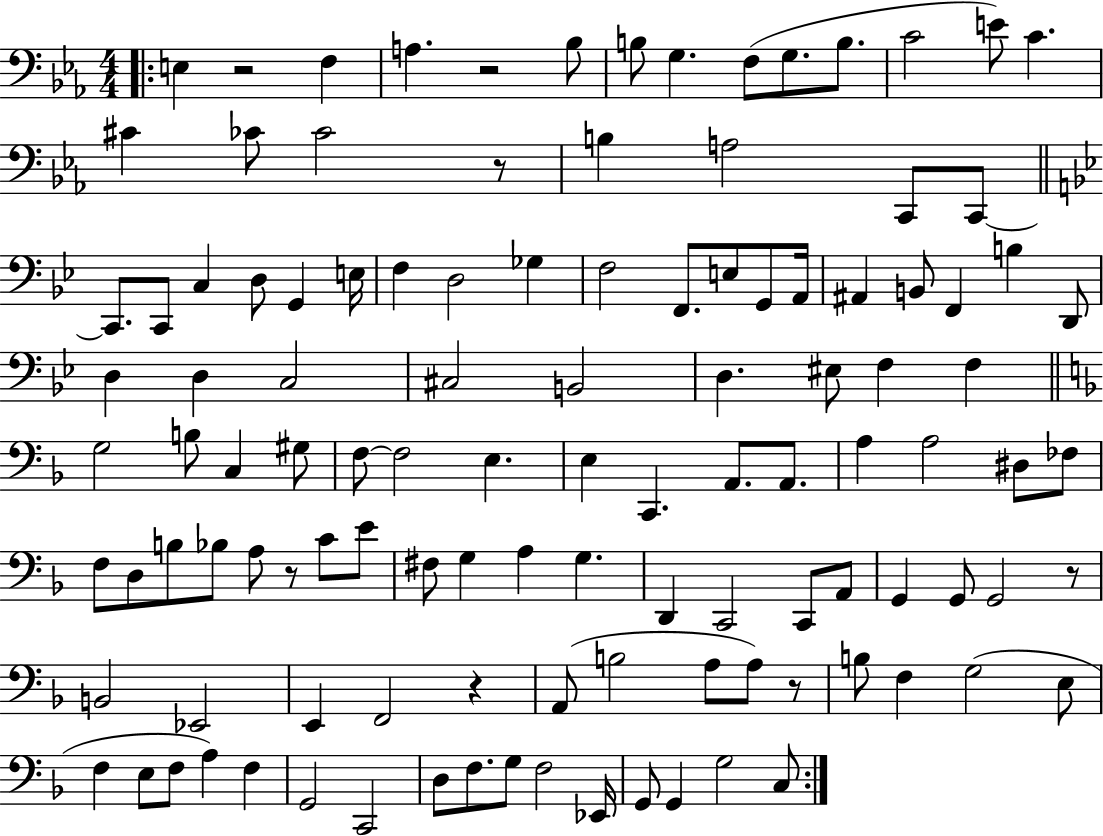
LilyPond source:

{
  \clef bass
  \numericTimeSignature
  \time 4/4
  \key ees \major
  \repeat volta 2 { \bar ".|:" e4 r2 f4 | a4. r2 bes8 | b8 g4. f8( g8. b8. | c'2 e'8) c'4. | \break cis'4 ces'8 ces'2 r8 | b4 a2 c,8 c,8~ | \bar "||" \break \key g \minor c,8. c,8 c4 d8 g,4 e16 | f4 d2 ges4 | f2 f,8. e8 g,8 a,16 | ais,4 b,8 f,4 b4 d,8 | \break d4 d4 c2 | cis2 b,2 | d4. eis8 f4 f4 | \bar "||" \break \key d \minor g2 b8 c4 gis8 | f8~ f2 e4. | e4 c,4. a,8. a,8. | a4 a2 dis8 fes8 | \break f8 d8 b8 bes8 a8 r8 c'8 e'8 | fis8 g4 a4 g4. | d,4 c,2 c,8 a,8 | g,4 g,8 g,2 r8 | \break b,2 ees,2 | e,4 f,2 r4 | a,8( b2 a8 a8) r8 | b8 f4 g2( e8 | \break f4 e8 f8 a4) f4 | g,2 c,2 | d8 f8. g8 f2 ees,16 | g,8 g,4 g2 c8 | \break }
}